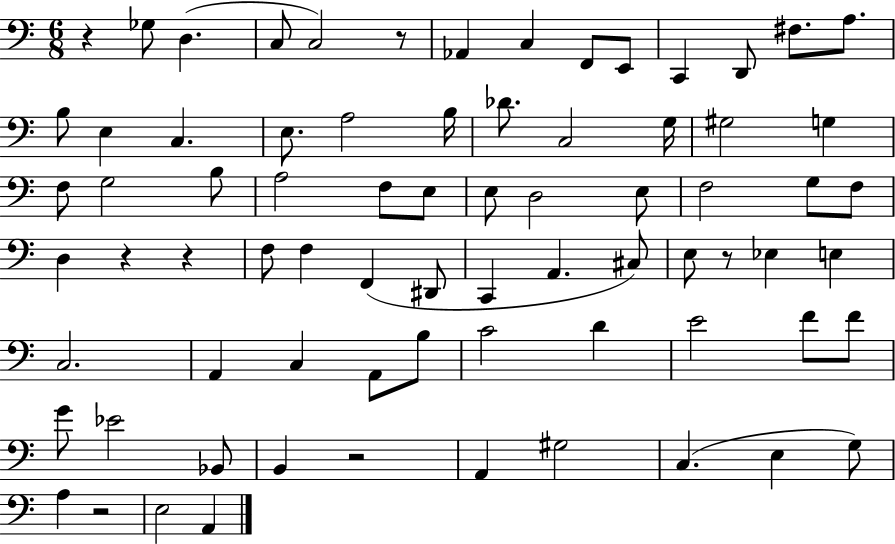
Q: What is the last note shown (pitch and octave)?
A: A2